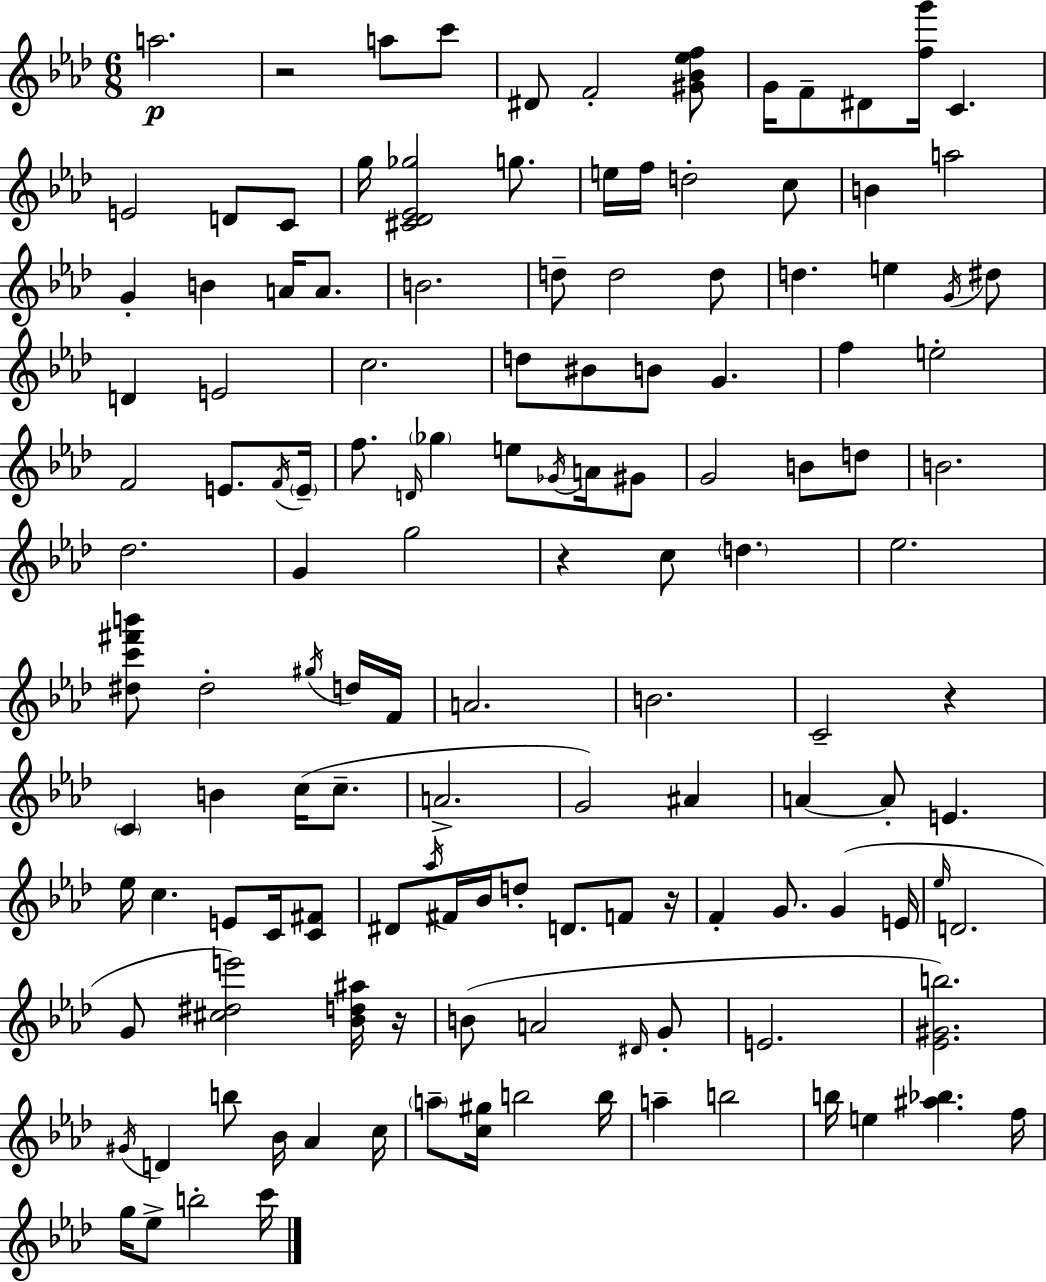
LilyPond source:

{
  \clef treble
  \numericTimeSignature
  \time 6/8
  \key aes \major
  a''2.\p | r2 a''8 c'''8 | dis'8 f'2-. <gis' bes' ees'' f''>8 | g'16 f'8-- dis'8 <f'' g'''>16 c'4. | \break e'2 d'8 c'8 | g''16 <cis' des' ees' ges''>2 g''8. | e''16 f''16 d''2-. c''8 | b'4 a''2 | \break g'4-. b'4 a'16 a'8. | b'2. | d''8-- d''2 d''8 | d''4. e''4 \acciaccatura { g'16 } dis''8 | \break d'4 e'2 | c''2. | d''8 bis'8 b'8 g'4. | f''4 e''2-. | \break f'2 e'8. \acciaccatura { f'16 } \parenthesize e'16-- | f''8. \grace { d'16 } \parenthesize ges''4 e''8 \acciaccatura { ges'16 } a'16 gis'8 | g'2 b'8 d''8 | b'2. | \break des''2. | g'4 g''2 | r4 c''8 \parenthesize d''4. | ees''2. | \break <dis'' c''' fis''' b'''>8 dis''2-. \acciaccatura { gis''16 } d''16 f'16 | a'2. | b'2. | c'2-- r4 | \break \parenthesize c'4 b'4 c''16( c''8.-- | a'2.-> | g'2) ais'4 | a'4~ a'8-. e'4. | \break ees''16 c''4. e'8 c'16 <c' fis'>8 | dis'8 \acciaccatura { aes''16 } fis'16 bes'16 d''8-. d'8. f'8 r16 | f'4-. g'8. g'4( e'16 | \grace { ees''16 } d'2. | \break g'8 <cis'' dis'' e'''>2) <bes' d'' ais''>16 r16 | b'8( a'2 \grace { dis'16 } g'8-. | e'2. | <ees' gis' b''>2.) | \break \acciaccatura { gis'16 } d'4 b''8 bes'16 aes'4 c''16 | \parenthesize a''8-- <c'' gis''>16 b''2 b''16 | a''4-- b''2 | b''16 e''4 <ais'' bes''>4. f''16 | \break g''16 ees''8-> b''2-. c'''16 | \bar "|."
}